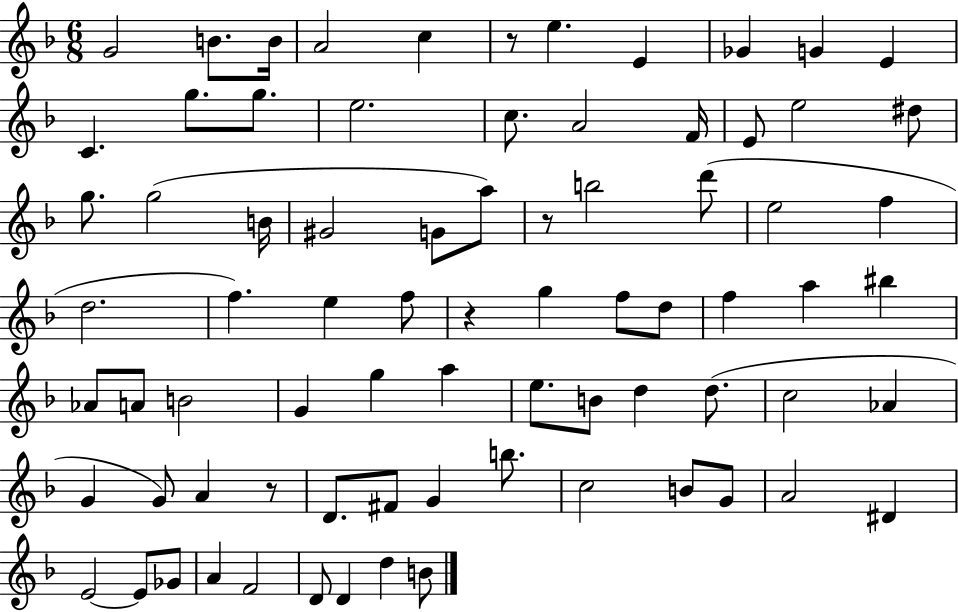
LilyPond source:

{
  \clef treble
  \numericTimeSignature
  \time 6/8
  \key f \major
  g'2 b'8. b'16 | a'2 c''4 | r8 e''4. e'4 | ges'4 g'4 e'4 | \break c'4. g''8. g''8. | e''2. | c''8. a'2 f'16 | e'8 e''2 dis''8 | \break g''8. g''2( b'16 | gis'2 g'8 a''8) | r8 b''2 d'''8( | e''2 f''4 | \break d''2. | f''4.) e''4 f''8 | r4 g''4 f''8 d''8 | f''4 a''4 bis''4 | \break aes'8 a'8 b'2 | g'4 g''4 a''4 | e''8. b'8 d''4 d''8.( | c''2 aes'4 | \break g'4 g'8) a'4 r8 | d'8. fis'8 g'4 b''8. | c''2 b'8 g'8 | a'2 dis'4 | \break e'2~ e'8 ges'8 | a'4 f'2 | d'8 d'4 d''4 b'8 | \bar "|."
}